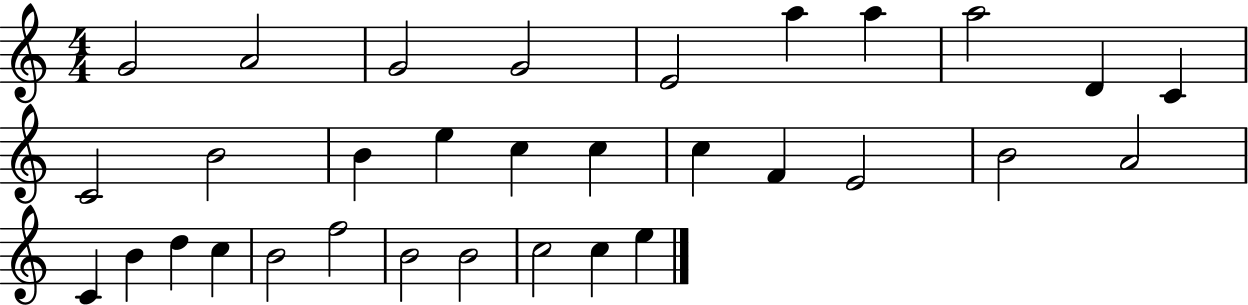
{
  \clef treble
  \numericTimeSignature
  \time 4/4
  \key c \major
  g'2 a'2 | g'2 g'2 | e'2 a''4 a''4 | a''2 d'4 c'4 | \break c'2 b'2 | b'4 e''4 c''4 c''4 | c''4 f'4 e'2 | b'2 a'2 | \break c'4 b'4 d''4 c''4 | b'2 f''2 | b'2 b'2 | c''2 c''4 e''4 | \break \bar "|."
}